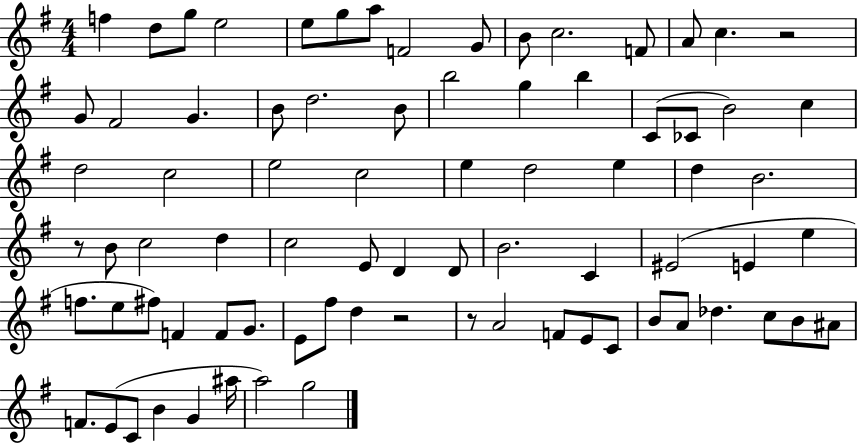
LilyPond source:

{
  \clef treble
  \numericTimeSignature
  \time 4/4
  \key g \major
  f''4 d''8 g''8 e''2 | e''8 g''8 a''8 f'2 g'8 | b'8 c''2. f'8 | a'8 c''4. r2 | \break g'8 fis'2 g'4. | b'8 d''2. b'8 | b''2 g''4 b''4 | c'8( ces'8 b'2) c''4 | \break d''2 c''2 | e''2 c''2 | e''4 d''2 e''4 | d''4 b'2. | \break r8 b'8 c''2 d''4 | c''2 e'8 d'4 d'8 | b'2. c'4 | eis'2( e'4 e''4 | \break f''8. e''8 fis''8) f'4 f'8 g'8. | e'8 fis''8 d''4 r2 | r8 a'2 f'8 e'8 c'8 | b'8 a'8 des''4. c''8 b'8 ais'8 | \break f'8. e'8( c'8 b'4 g'4 ais''16 | a''2) g''2 | \bar "|."
}